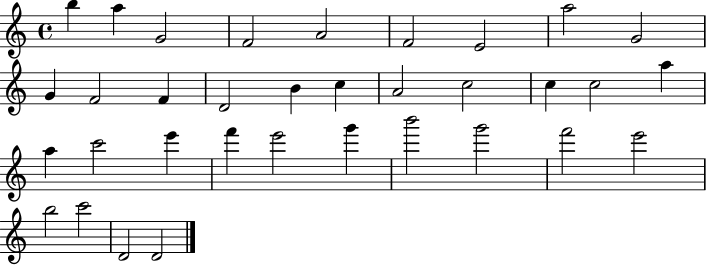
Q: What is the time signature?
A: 4/4